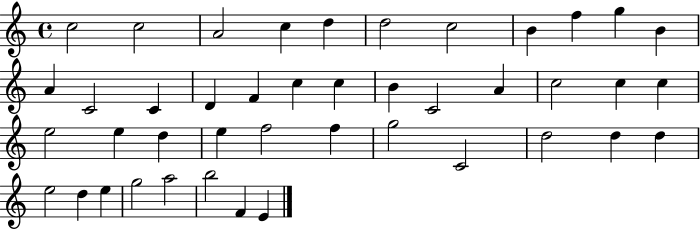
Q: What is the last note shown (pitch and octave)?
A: E4